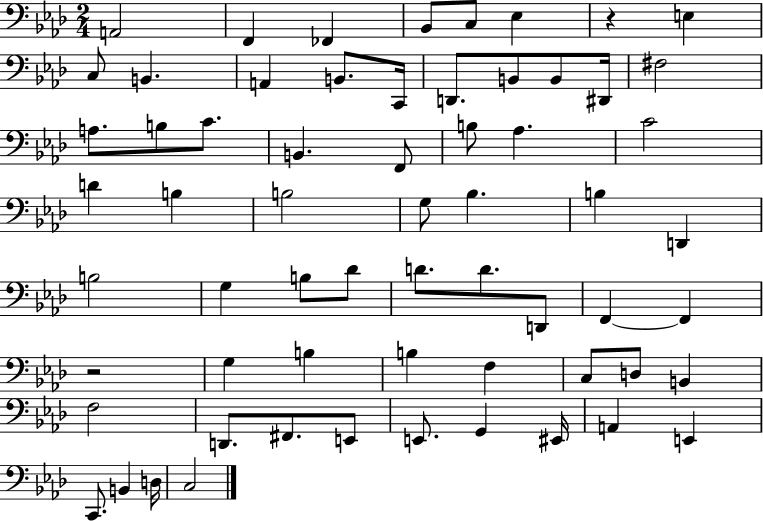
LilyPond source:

{
  \clef bass
  \numericTimeSignature
  \time 2/4
  \key aes \major
  a,2 | f,4 fes,4 | bes,8 c8 ees4 | r4 e4 | \break c8 b,4. | a,4 b,8. c,16 | d,8. b,8 b,8 dis,16 | fis2 | \break a8. b8 c'8. | b,4. f,8 | b8 aes4. | c'2 | \break d'4 b4 | b2 | g8 bes4. | b4 d,4 | \break b2 | g4 b8 des'8 | d'8. d'8. d,8 | f,4~ f,4 | \break r2 | g4 b4 | b4 f4 | c8 d8 b,4 | \break f2 | d,8. fis,8. e,8 | e,8. g,4 eis,16 | a,4 e,4 | \break c,8. b,4 d16 | c2 | \bar "|."
}